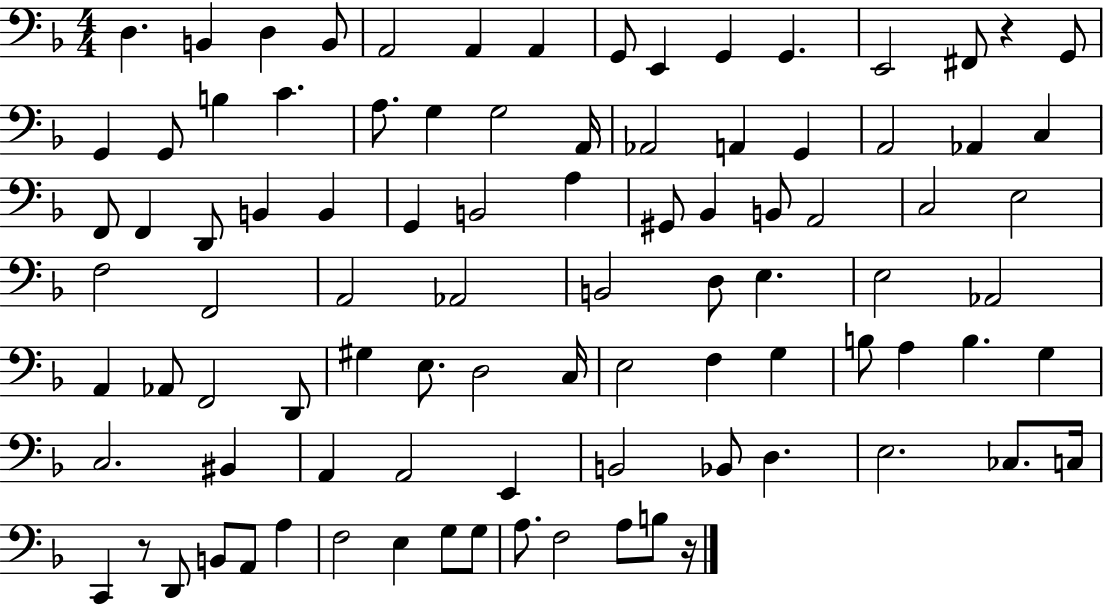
{
  \clef bass
  \numericTimeSignature
  \time 4/4
  \key f \major
  d4. b,4 d4 b,8 | a,2 a,4 a,4 | g,8 e,4 g,4 g,4. | e,2 fis,8 r4 g,8 | \break g,4 g,8 b4 c'4. | a8. g4 g2 a,16 | aes,2 a,4 g,4 | a,2 aes,4 c4 | \break f,8 f,4 d,8 b,4 b,4 | g,4 b,2 a4 | gis,8 bes,4 b,8 a,2 | c2 e2 | \break f2 f,2 | a,2 aes,2 | b,2 d8 e4. | e2 aes,2 | \break a,4 aes,8 f,2 d,8 | gis4 e8. d2 c16 | e2 f4 g4 | b8 a4 b4. g4 | \break c2. bis,4 | a,4 a,2 e,4 | b,2 bes,8 d4. | e2. ces8. c16 | \break c,4 r8 d,8 b,8 a,8 a4 | f2 e4 g8 g8 | a8. f2 a8 b8 r16 | \bar "|."
}